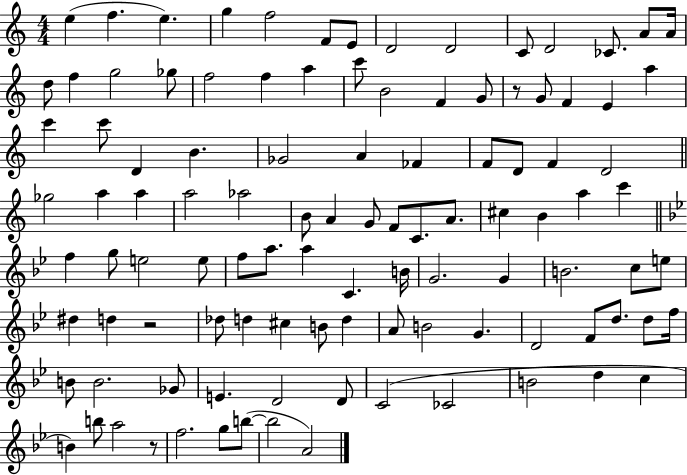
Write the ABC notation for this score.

X:1
T:
M:4/4
L:1/8
K:C
(e2 f3 e3) | g2 f4 F E | D4 D4 | C D4 _C3/2 A A/2 |
d f2 g4 _g | f4 f2 a2 | c' B4 F2 G | z G F2 E2 a2 |
c'2 c' D2 B3 | _G4 A2 _F2 | F D F2 D4 ||
K:C
_g4 a2 a2 | a4 _a4 | B A2 G F C3/2 A3/2 | ^c2 B2 a2 =c'2 ||
K:Bb
f2 g =e4 =e | f a3/2 a2 C3 =B/2 | G6 G2 | =B6 c =e |
^d2 =d2 z4 | _d =d2 ^c2 =B =d2 | A =B4 G3 | D4 F d3/2 d f/2 |
=B =B6 _G | =E3 D4 D | (C4 _C4 | =B4 d2 c2 |
=B2) =b a4 z | f6 g (=b- | =b4 A4) |]